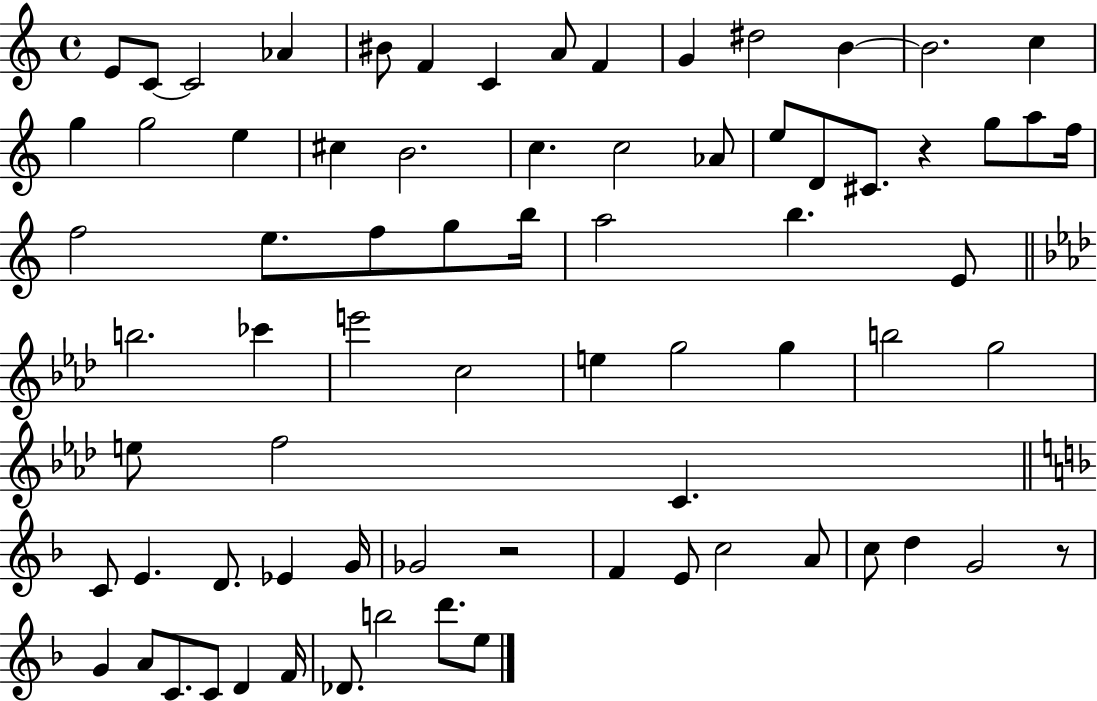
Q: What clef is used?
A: treble